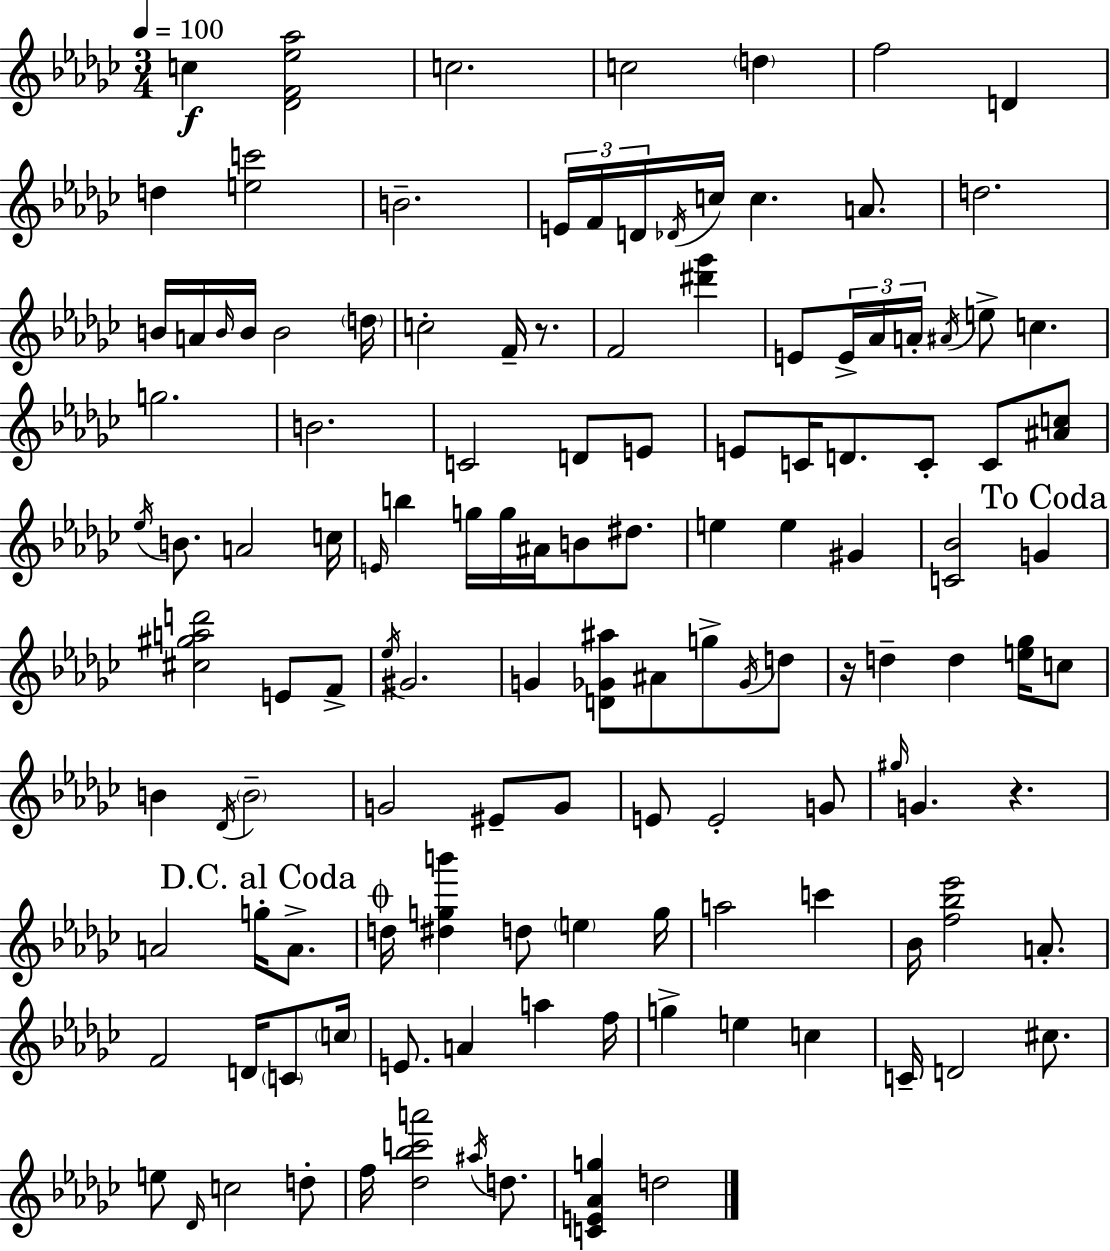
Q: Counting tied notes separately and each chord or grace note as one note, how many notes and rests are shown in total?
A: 128